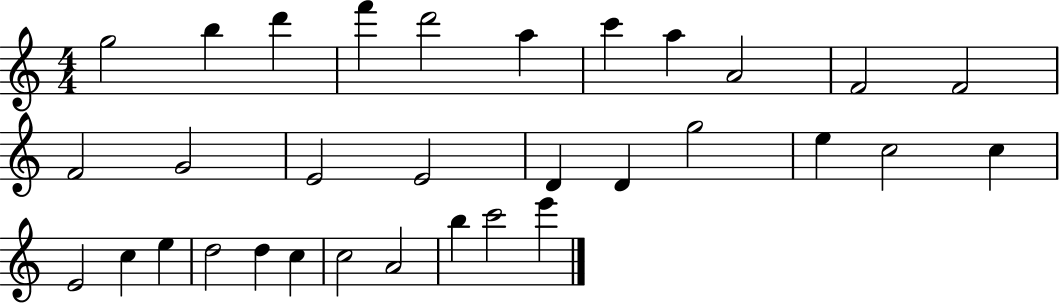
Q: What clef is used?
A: treble